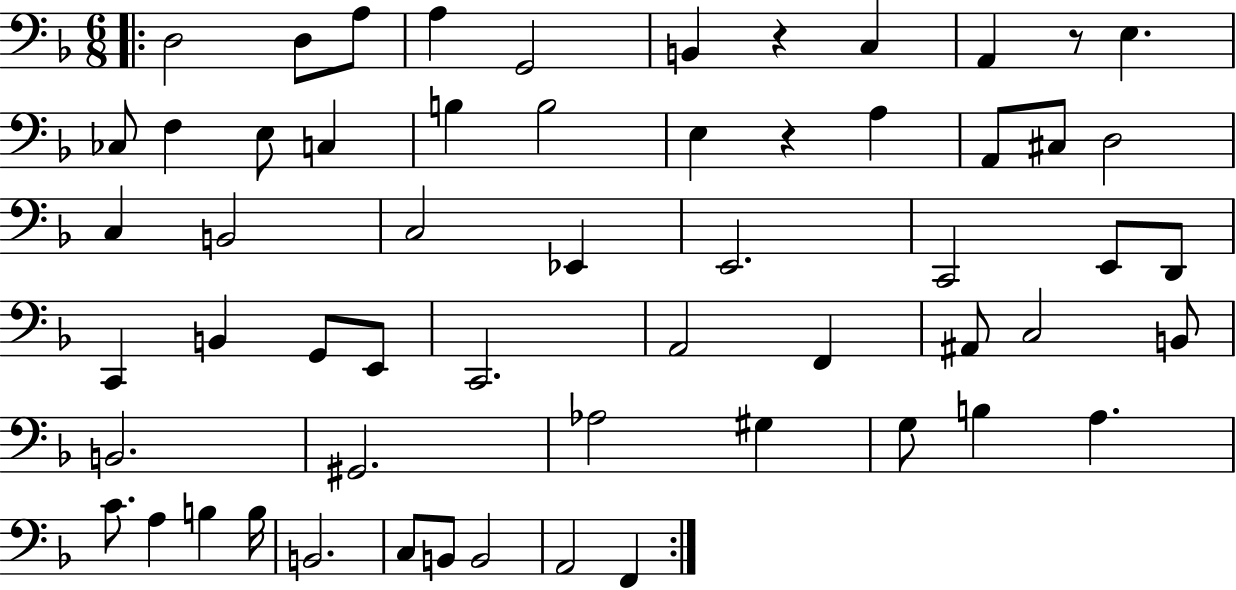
X:1
T:
M:6/8
L:1/8
K:F clef=bass
|: D,4 D, A, | A,2 G,,4 | =B,,2 z2 C,2 | A,,2 z E,3 |
_C, F,2 E, =C,2 | =B,2 =B,4 | E,2 z2 A,2 | A,, ^C, D,4 |
C,2 =B,,4 | C,4 _E,,2 | E,,6 | C,,4 E,, D,, |
C,,2 =B,,2 G,, E,, | C,,6 | A,,4 F,,2 | ^A,, C,4 =B,, |
=B,,6 | ^G,,6 | _A,4 ^G,2 | G, =B,2 A,3 |
C3/2 A,2 =B,2 =B,/2 | =B,,6 | C, =B,, =B,,4 | A,,4 F,,2 :|